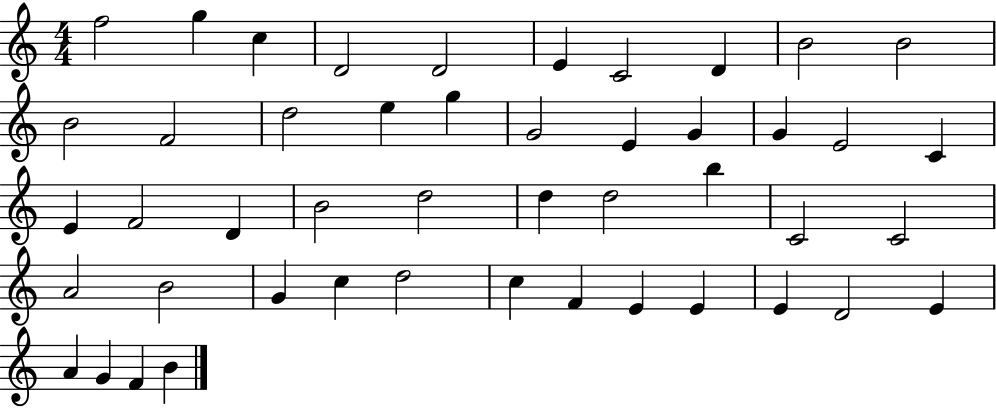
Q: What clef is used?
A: treble